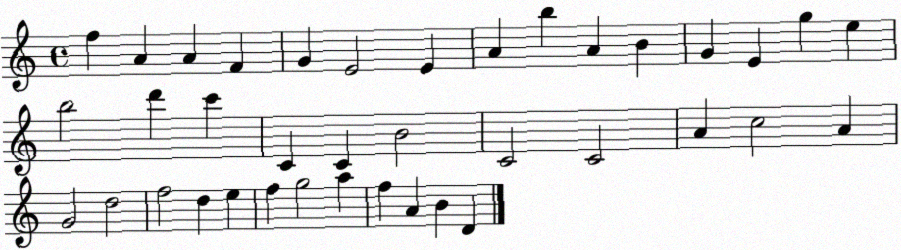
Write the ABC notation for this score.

X:1
T:
M:C
L:1/8
K:C
f2 A2 A2 F2 | G2 E4 E2 | A2 b2 A2 B2 | G2 E2 g2 e2 |
b4 d'2 c'2 | C2 C2 B4 | C4 C4 | A2 c4 A2 |
G4 d4 | f4 d2 e2 | f2 g4 a2 | f2 A2 B2 D2 |]